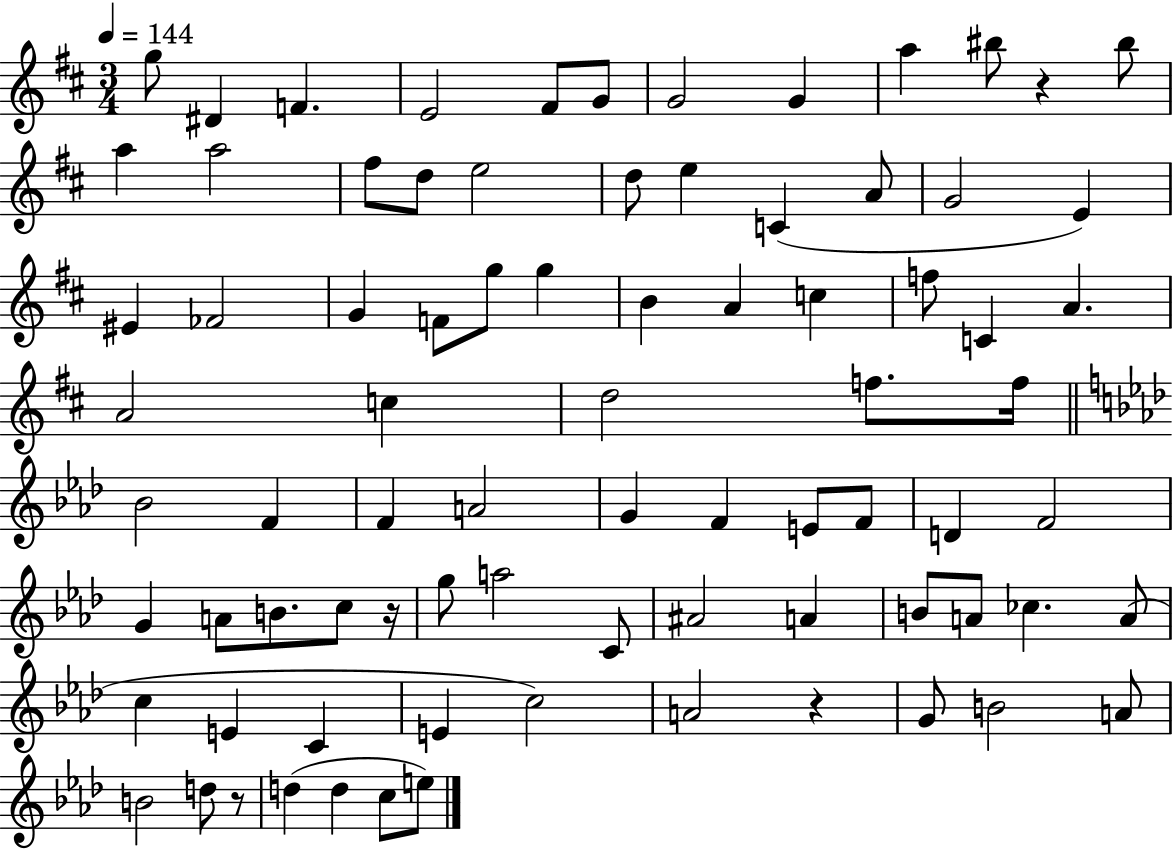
X:1
T:
M:3/4
L:1/8
Q:1/4=144
K:D
g ^D2 =F3 | E4 F G | G4 G2 | a2 ^b z2 ^b |
a2 a4 | f d e4 | d e2 (=C2 A | G4 E2) |
^E2 _F4 | G2 =F g g2 | B2 A2 =c2 | =f =C2 A3 |
A4 =c2 | d4 =f3/2 =f/2 ||
K:Fm
B4 F2 | F2 =A4 | G2 F2 =E F | =D2 F4 |
G2 =A =B3/2 c z/2 | g =a4 C | ^A4 =A2 | =B =A _c3 (=A |
c2 =E2 C2 | =E2 c4) | =A4 z2 | G =B4 =A |
=B4 =d z | (=d2 =d2 c =e) |]